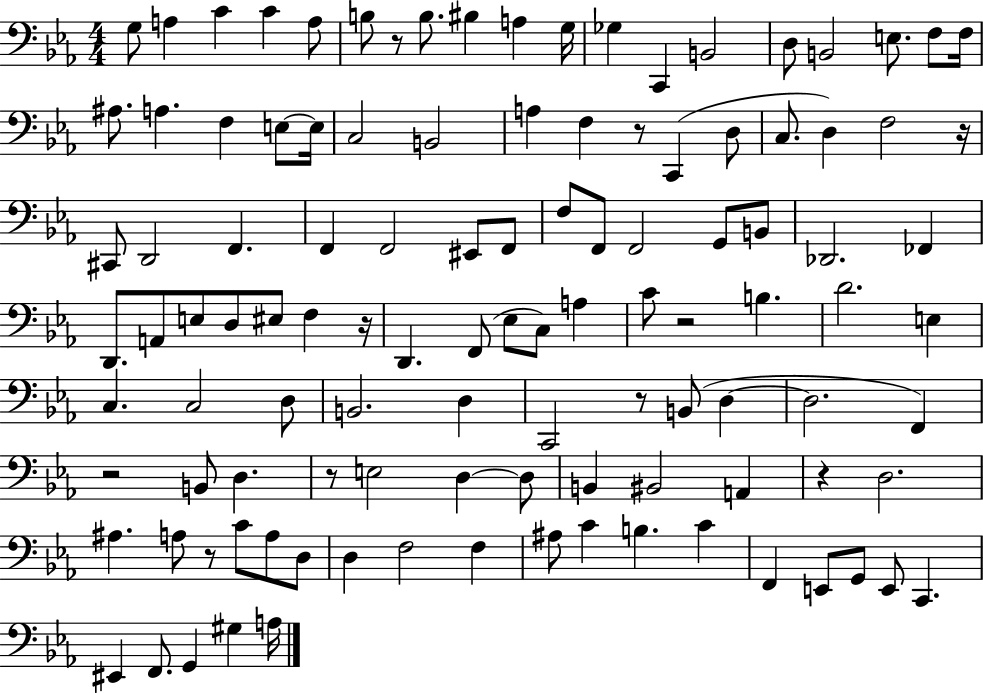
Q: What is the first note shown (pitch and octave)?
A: G3